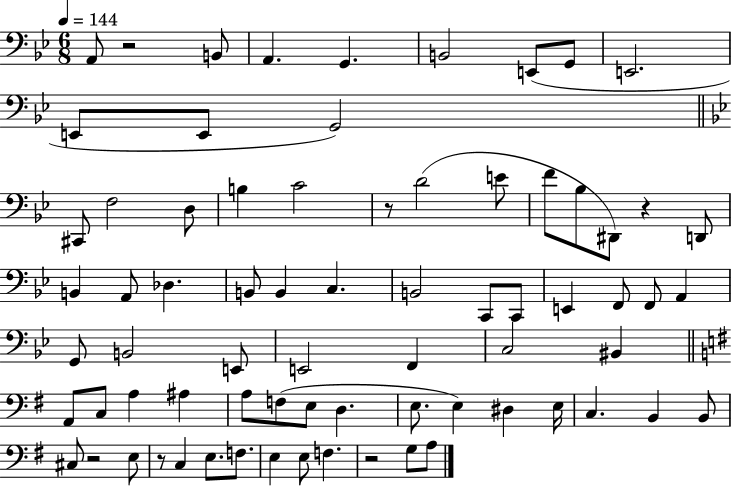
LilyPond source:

{
  \clef bass
  \numericTimeSignature
  \time 6/8
  \key bes \major
  \tempo 4 = 144
  a,8 r2 b,8 | a,4. g,4. | b,2 e,8( g,8 | e,2. | \break e,8 e,8 g,2) | \bar "||" \break \key bes \major cis,8 f2 d8 | b4 c'2 | r8 d'2( e'8 | f'8 bes8 dis,8) r4 d,8 | \break b,4 a,8 des4. | b,8 b,4 c4. | b,2 c,8 c,8 | e,4 f,8 f,8 a,4 | \break g,8 b,2 e,8 | e,2 f,4 | c2 bis,4 | \bar "||" \break \key g \major a,8 c8 a4 ais4 | a8 f8( e8 d4. | e8. e4) dis4 e16 | c4. b,4 b,8 | \break cis8 r2 e8 | r8 c4 e8. f8. | e4 e8 f4. | r2 g8 a8 | \break \bar "|."
}